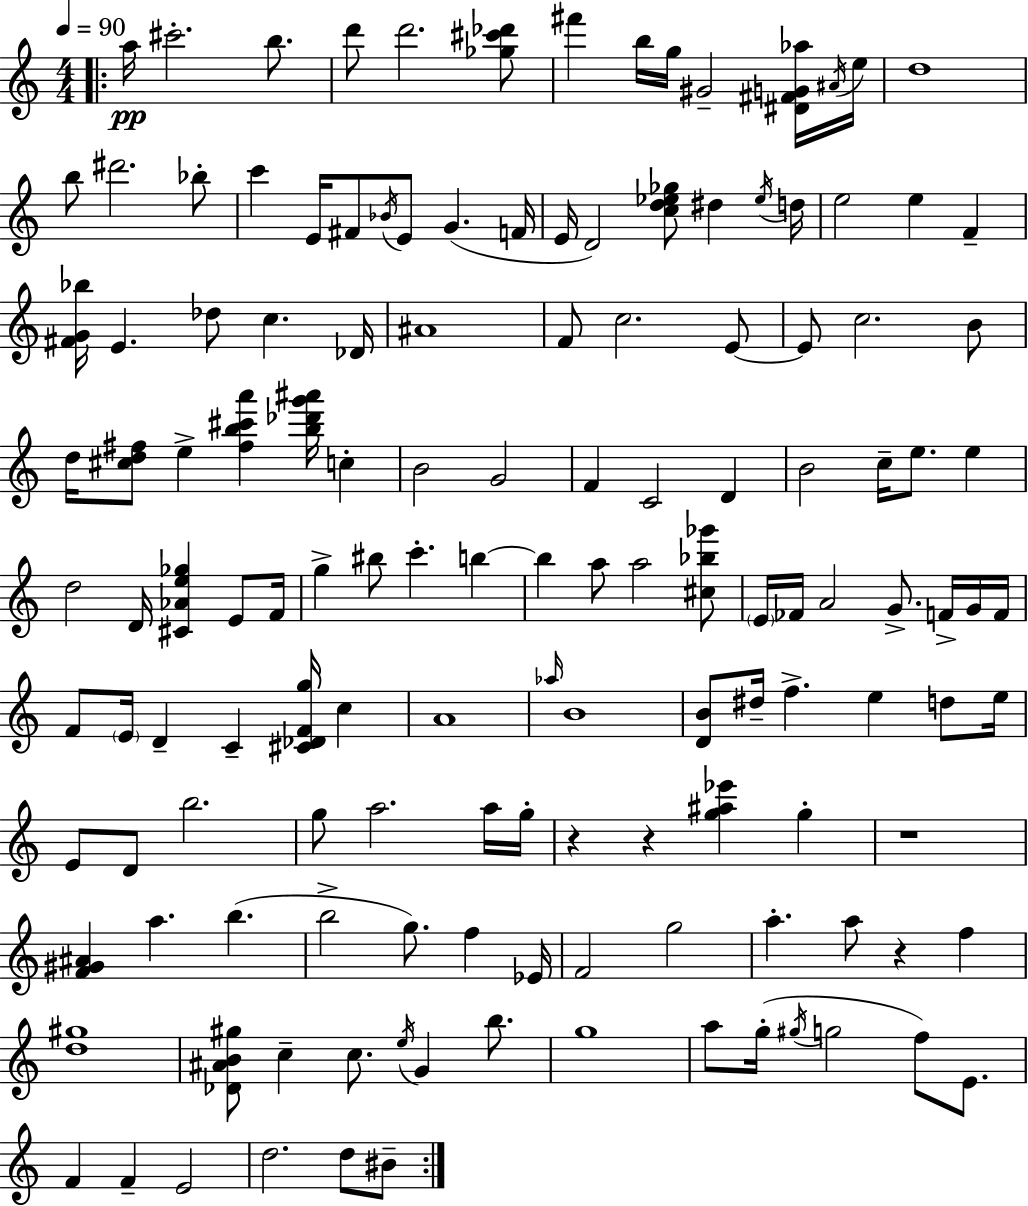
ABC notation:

X:1
T:
M:4/4
L:1/8
Q:1/4=90
K:C
|: !pp!a/2 .^c'6 b3/2 | d' d'6 [_g^c'_d'] | ^f'2 b/2 g/2 !tenuto!^G4 [^D^F=G_a]/2 {/^A/2} e/2 | d8 |
b ^d'6 ._b | c'2 E/2 ^F {/_B/2} E (G3 =F/2 | E/2 D4) [cd_e_g] ^d2 {/_e/2} =d/2 | e4 e2 !tenuto!F2 |
[^FG_b]/2 E3 _d c3 _D/2 | ^A8 | F c6 E- | E c6 B |
d/2 [^cd^f] !accent!e2 [^fb^c'a']2 [b_d'g'^a']/2 .=c2 | B4 G4 | F2 C4 D2 | B4 !tenuto!c/2 e3/2 e2 |
d4 D/2 [^C_Ae_g]2 E F/2 | !accent!g2 ^b .c'3 =b2- | b2 a a4 [^c_b_g'] | E/2 _F/2 A4 !accent!G3/2 !accent!=F/2 G/2 =F/2 |
F E/2 !tenuto!D2 !tenuto!C2 [^C_DFg]/2 =c2 | A8 | {_a/2} B8 | [DB] !tenuto!^d/2 !accent!f3 e2 =d e/2 |
E D b6 | g a6 a/2 .g/2 | z2 z2 [g^a_e']2 .g2 | z8 |
[F^G^A]2 =a3 (b3 | !accent!b4 g3/2) f2 _E/2 | F4 g4 | .a3 a z2 f2 |
[d^g]8 | [_D^AB^g] !tenuto!c2 c3/2 {/e/2} =G2 b3/2 | g8 | a (.g/2 {/^g/2} =g4 f) E3/2 |
F2 !tenuto!F2 E4 | d6 d !tenuto!^B :|